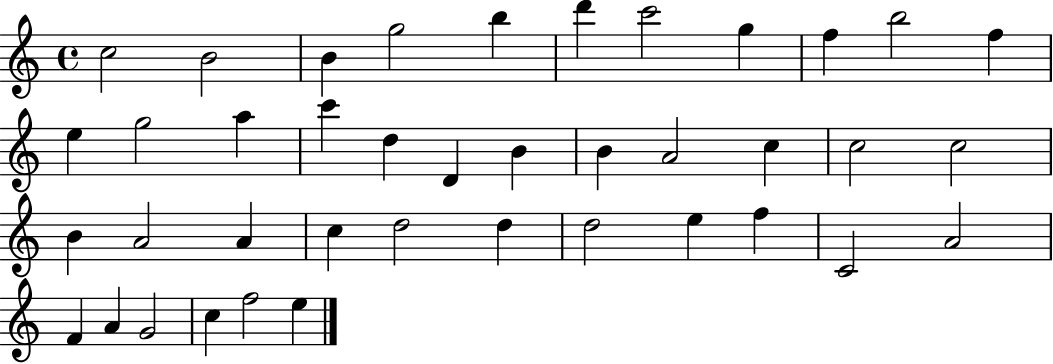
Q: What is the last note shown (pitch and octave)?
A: E5